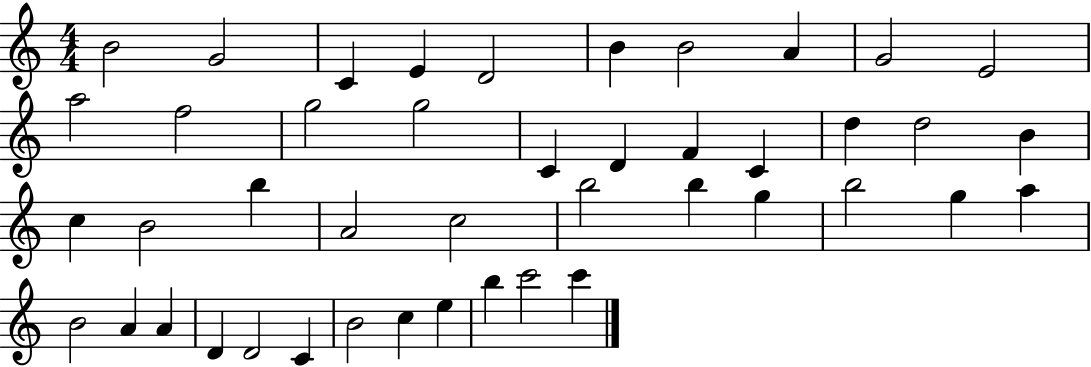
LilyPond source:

{
  \clef treble
  \numericTimeSignature
  \time 4/4
  \key c \major
  b'2 g'2 | c'4 e'4 d'2 | b'4 b'2 a'4 | g'2 e'2 | \break a''2 f''2 | g''2 g''2 | c'4 d'4 f'4 c'4 | d''4 d''2 b'4 | \break c''4 b'2 b''4 | a'2 c''2 | b''2 b''4 g''4 | b''2 g''4 a''4 | \break b'2 a'4 a'4 | d'4 d'2 c'4 | b'2 c''4 e''4 | b''4 c'''2 c'''4 | \break \bar "|."
}